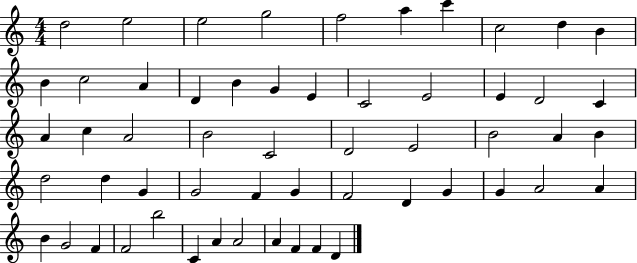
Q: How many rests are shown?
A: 0